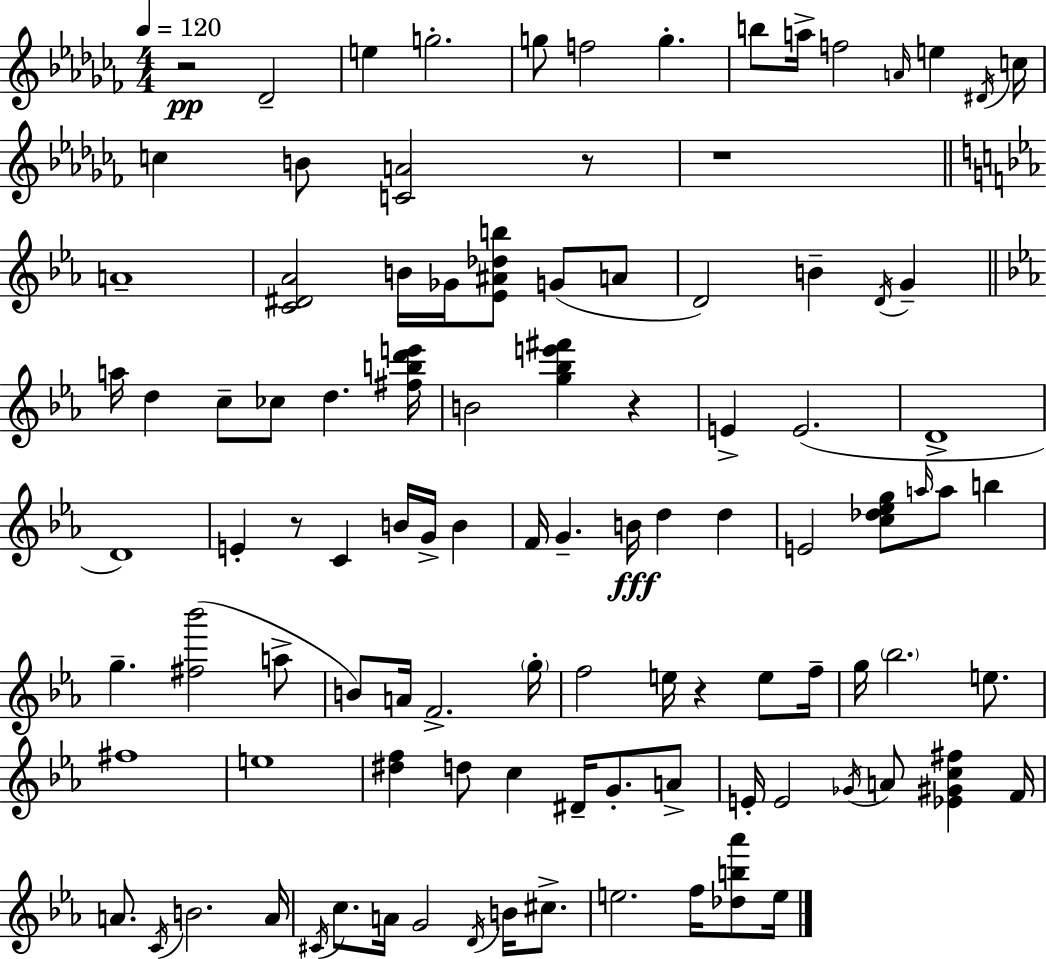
{
  \clef treble
  \numericTimeSignature
  \time 4/4
  \key aes \minor
  \tempo 4 = 120
  r2\pp des'2-- | e''4 g''2.-. | g''8 f''2 g''4.-. | b''8 a''16-> f''2 \grace { a'16 } e''4 \acciaccatura { dis'16 } c''16 | \break c''4 b'8 <c' a'>2 r8 | r1 | \bar "||" \break \key c \minor a'1-- | <c' dis' aes'>2 b'16 ges'16 <ees' ais' des'' b''>8 g'8( a'8 | d'2) b'4-- \acciaccatura { d'16 } g'4-- | \bar "||" \break \key c \minor a''16 d''4 c''8-- ces''8 d''4. <fis'' b'' d''' e'''>16 | b'2 <g'' bes'' e''' fis'''>4 r4 | e'4-> e'2.( | d'1-> | \break d'1) | e'4-. r8 c'4 b'16 g'16-> b'4 | f'16 g'4.-- b'16\fff d''4 d''4 | e'2 <c'' des'' ees'' g''>8 \grace { a''16 } a''8 b''4 | \break g''4.-- <fis'' bes'''>2( a''8-> | b'8) a'16 f'2.-> \parenthesize g''16-. | f''2 e''16 r4 e''8 f''16-- | g''16 \parenthesize bes''2. e''8. | \break fis''1 | e''1 | <dis'' f''>4 d''8 c''4 dis'16-- g'8.-. a'8-> | e'16-. e'2 \acciaccatura { ges'16 } a'8 <ees' gis' c'' fis''>4 f'16 | \break a'8. \acciaccatura { c'16 } b'2. a'16 | \acciaccatura { cis'16 } c''8. a'16 g'2 \acciaccatura { d'16 } b'16 cis''8.-> | e''2. f''16 <des'' b'' aes'''>8 e''16 | \bar "|."
}